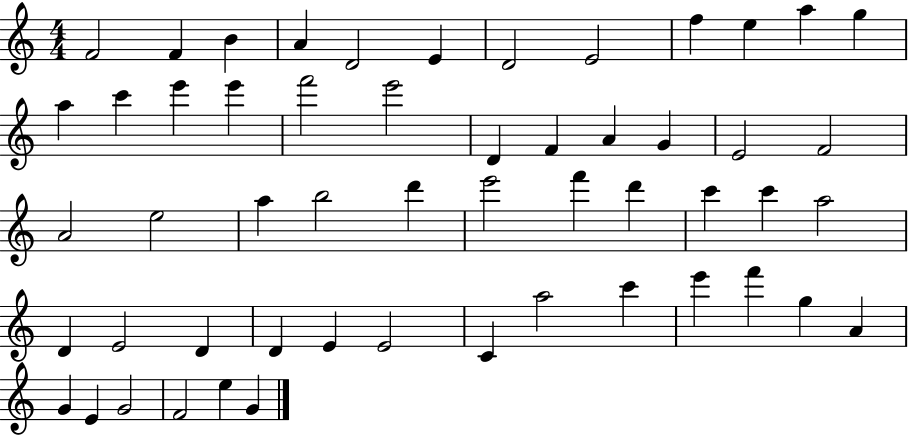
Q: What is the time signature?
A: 4/4